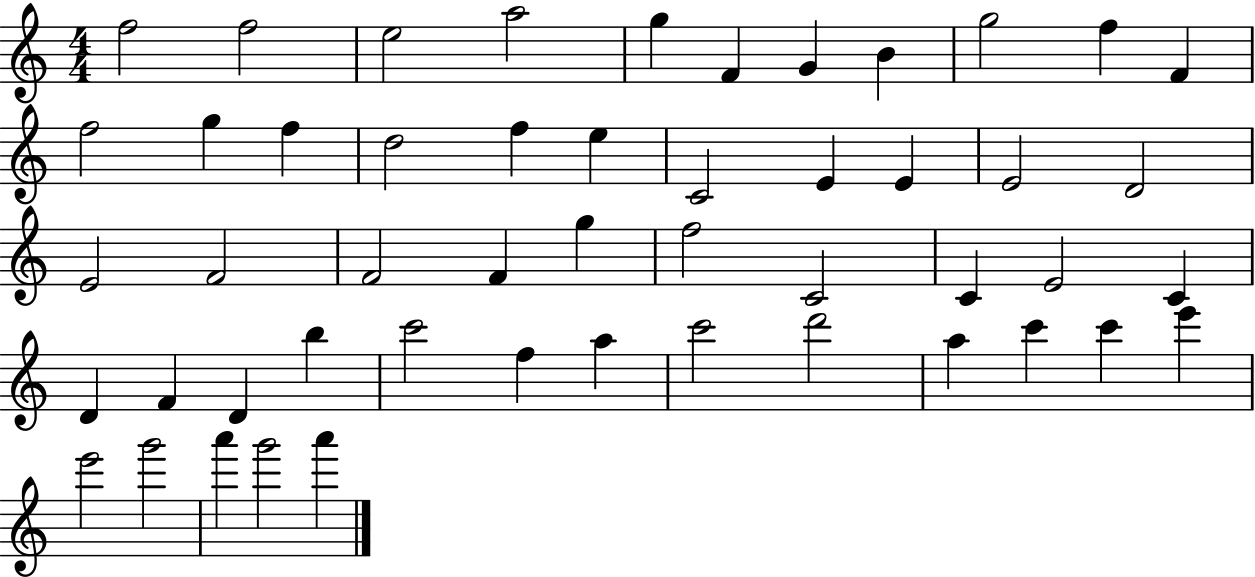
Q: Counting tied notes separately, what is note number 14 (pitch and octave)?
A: F5